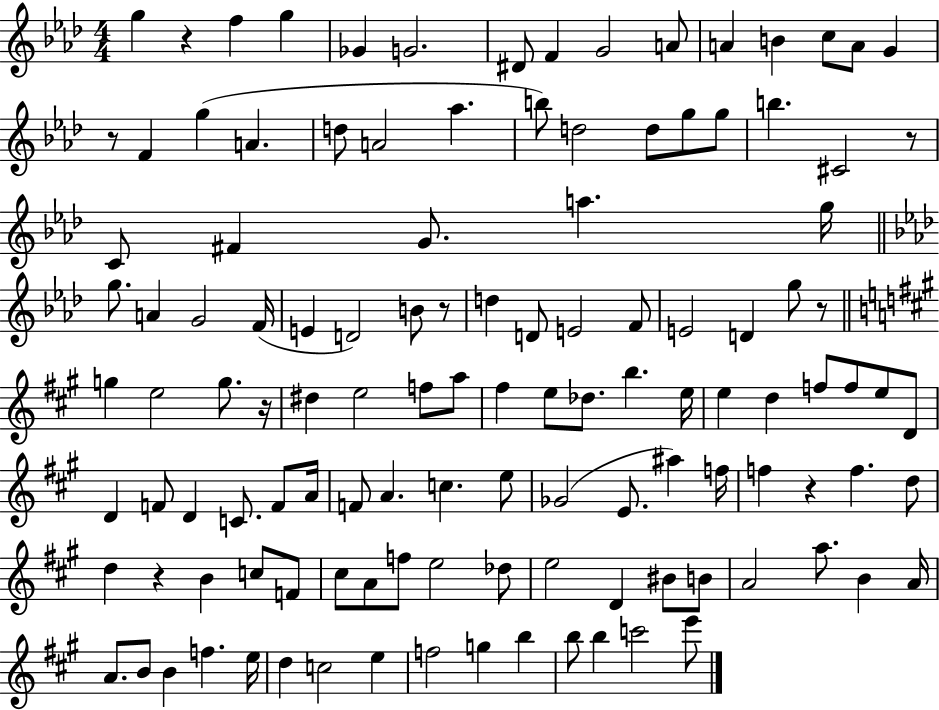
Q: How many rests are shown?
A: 8